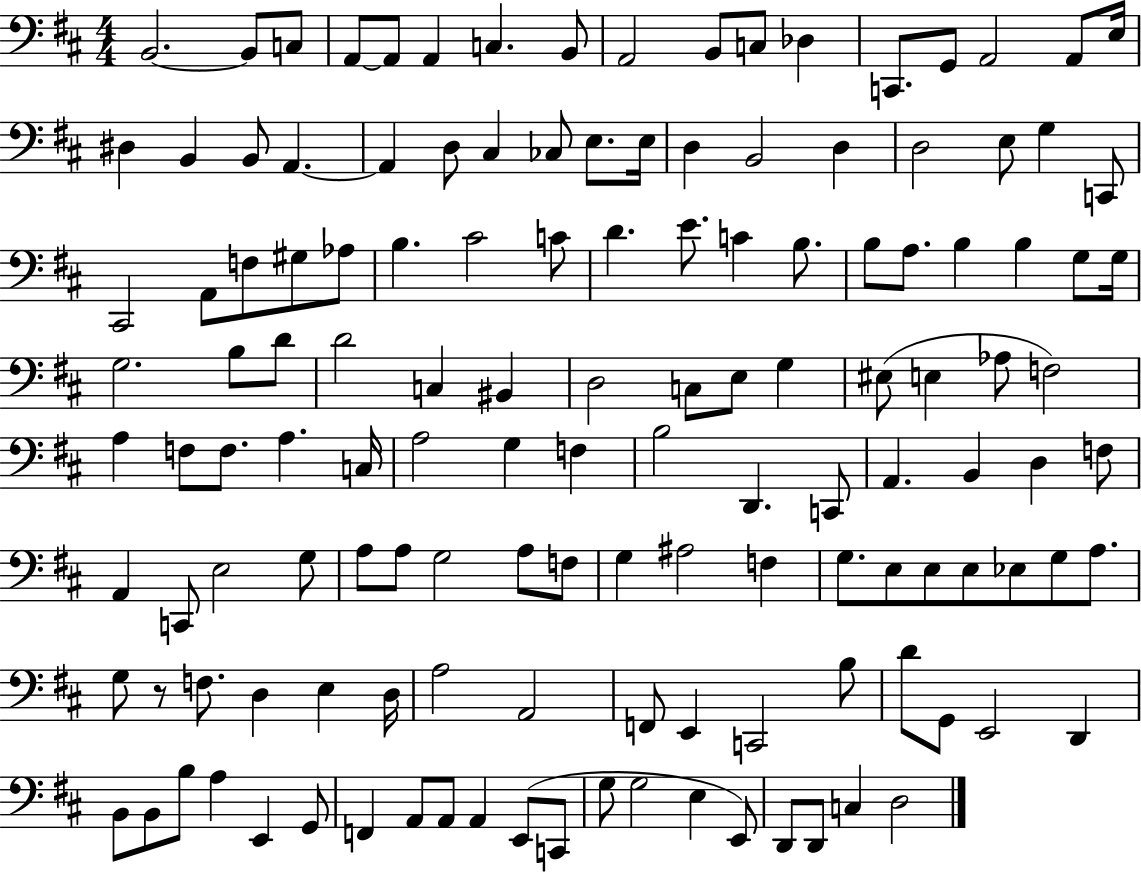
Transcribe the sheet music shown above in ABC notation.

X:1
T:
M:4/4
L:1/8
K:D clef=bass
B,,6- B,, =C, | A,,- A,, A,,2 =C,3 B,, | A,,4 B,, =C, _D,2 | =C,,3/2 G,, A,,4 A,, E,/2 |
^D,2 B,,2 B,, A,,3- | A,,2 D, C,2 _C, E,3/2 E,/2 | D,2 B,,4 D,2 | D,4 E, G,2 =C,, |
C,,4 A,, =F, ^G, _A, | B,3 C4 =C | D3 E3/2 =C2 B,3/2 | B, A,3/2 B,2 B,2 G, G,/2 |
G,6 B, D | D4 =C,2 ^B,,2 | D,4 =C, E, G,2 | (^E, =E,2 _A, =F,4) |
A,2 =F, =F,3/2 A,3 =C,/2 | A,4 G,2 =F,2 | B,4 D,,3 =C,, | A,,3 B,,2 D,2 =F, |
A,,2 =C,, E,4 G, | A, A, G,4 A, =F, | G,2 ^A,4 =F,2 | G,3/2 E, E, E, _E, G, A,3/2 |
G, z =F,3/2 D,2 E,2 D,/2 | A,4 A,,4 | =F,, E,,2 =C,,4 B, | D G,, E,,4 D,,2 |
B,, B,, B, A,2 E,,2 G,, | =F,,2 A,, A,, A,,2 (E,, =C,, | G, G,4 E,2 E,,) | D,, D,, =C,2 D,4 |]